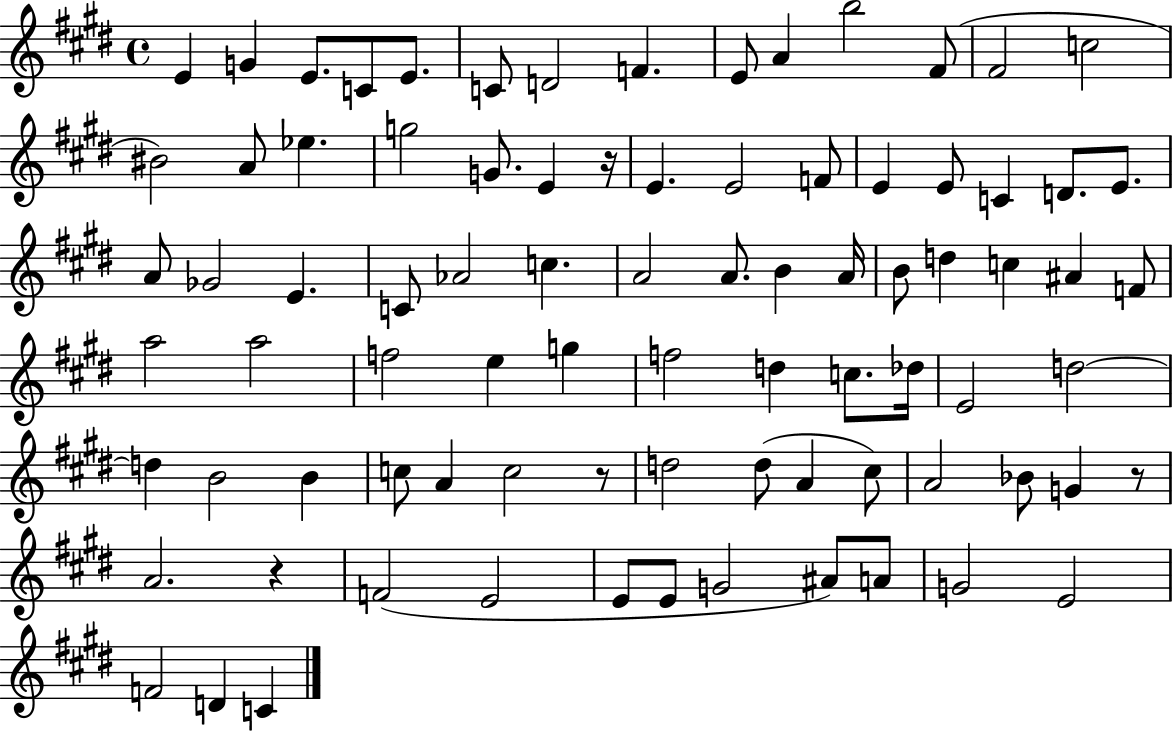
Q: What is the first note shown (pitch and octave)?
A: E4